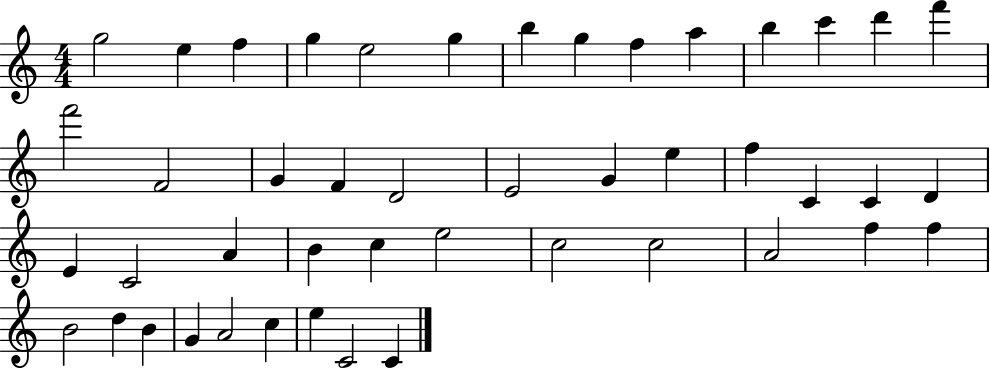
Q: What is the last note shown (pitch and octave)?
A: C4